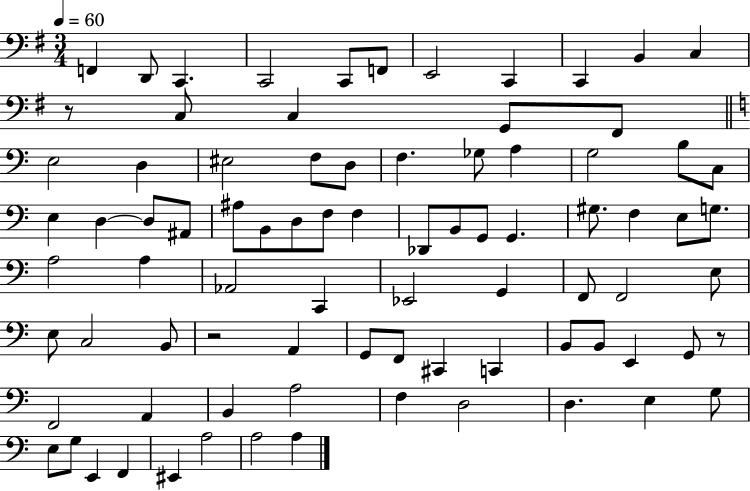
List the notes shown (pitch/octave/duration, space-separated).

F2/q D2/e C2/q. C2/h C2/e F2/e E2/h C2/q C2/q B2/q C3/q R/e C3/e C3/q G2/e F#2/e E3/h D3/q E#3/h F3/e D3/e F3/q. Gb3/e A3/q G3/h B3/e C3/e E3/q D3/q D3/e A#2/e A#3/e B2/e D3/e F3/e F3/q Db2/e B2/e G2/e G2/q. G#3/e. F3/q E3/e G3/e. A3/h A3/q Ab2/h C2/q Eb2/h G2/q F2/e F2/h E3/e E3/e C3/h B2/e R/h A2/q G2/e F2/e C#2/q C2/q B2/e B2/e E2/q G2/e R/e F2/h A2/q B2/q A3/h F3/q D3/h D3/q. E3/q G3/e E3/e G3/e E2/q F2/q E#2/q A3/h A3/h A3/q